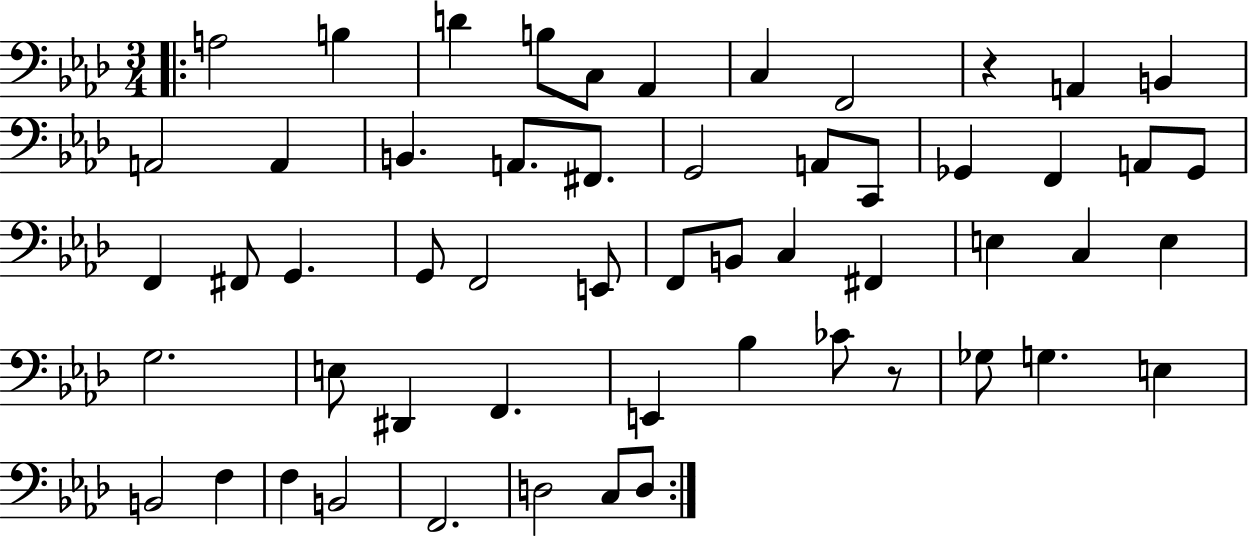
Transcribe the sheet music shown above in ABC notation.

X:1
T:
M:3/4
L:1/8
K:Ab clef=bass
|: =A,4 =B,2 | =D2 =B, C, A,,2 | C,2 F,,4 | z2 =A,,2 =B,,2 |
=A,,4 =A,,2 | =B,,3 =A,,3/2 ^F,,3/2 | G,,4 =A,, C,, | _G,,2 F,,2 =A,, _G,, |
F,,2 ^F,, G,,3 | G,, F,,4 =E,, | F,, =B,, C,2 ^F,,2 | =E,2 C,2 =E,2 |
G,6 | =E, ^D,,2 F,,3 | =E,,2 B,2 _C z | _G, =G,3 =E,2 |
=B,,4 F,2 | F,2 =B,,4 | F,,6 | =D,4 C, =D, :|